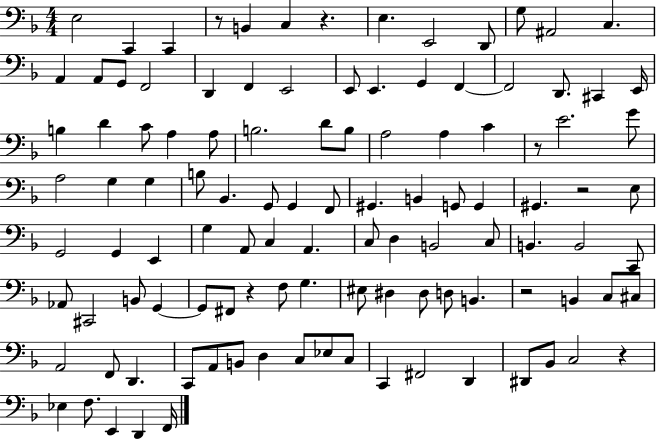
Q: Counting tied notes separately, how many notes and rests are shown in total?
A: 111